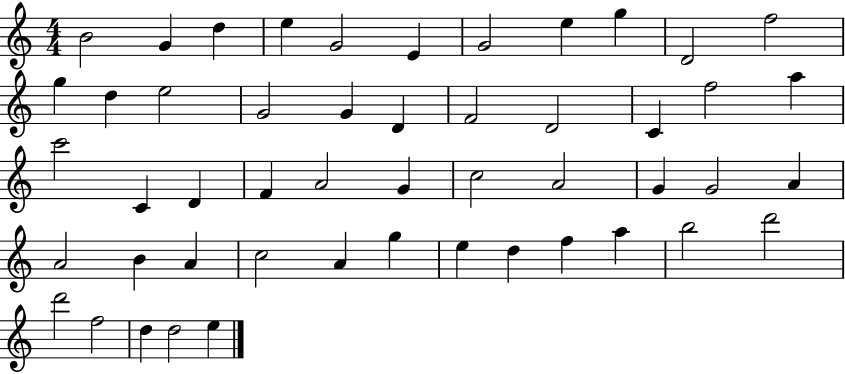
B4/h G4/q D5/q E5/q G4/h E4/q G4/h E5/q G5/q D4/h F5/h G5/q D5/q E5/h G4/h G4/q D4/q F4/h D4/h C4/q F5/h A5/q C6/h C4/q D4/q F4/q A4/h G4/q C5/h A4/h G4/q G4/h A4/q A4/h B4/q A4/q C5/h A4/q G5/q E5/q D5/q F5/q A5/q B5/h D6/h D6/h F5/h D5/q D5/h E5/q